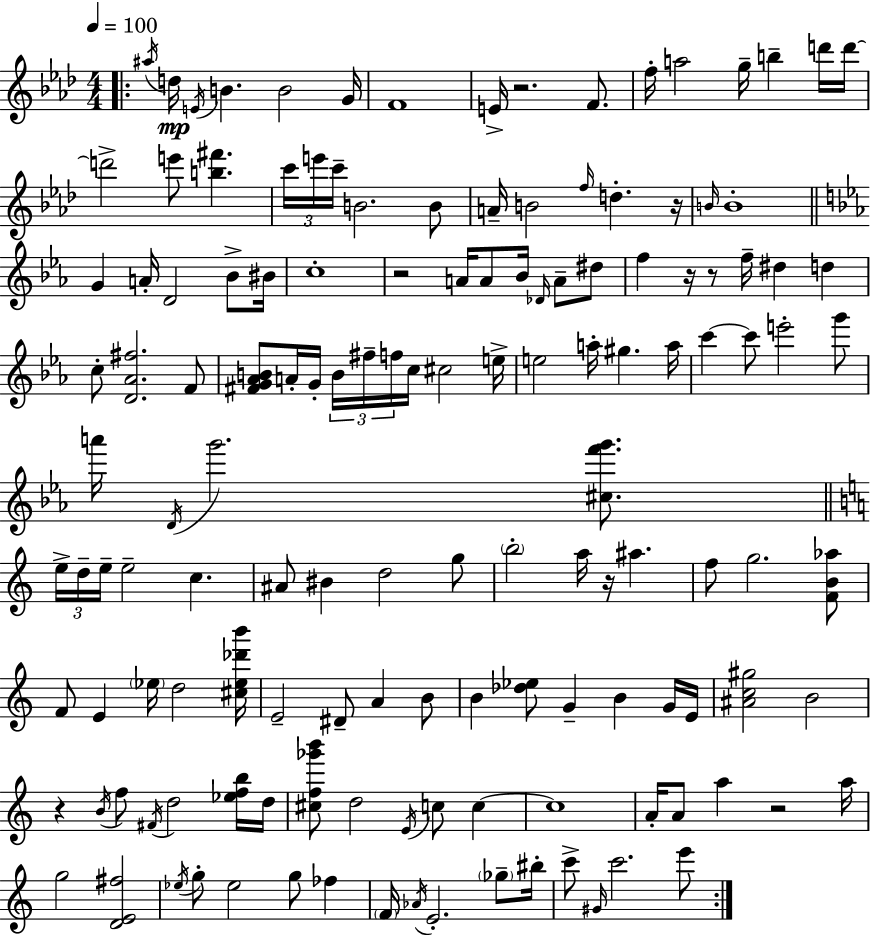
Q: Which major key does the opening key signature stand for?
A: Ab major